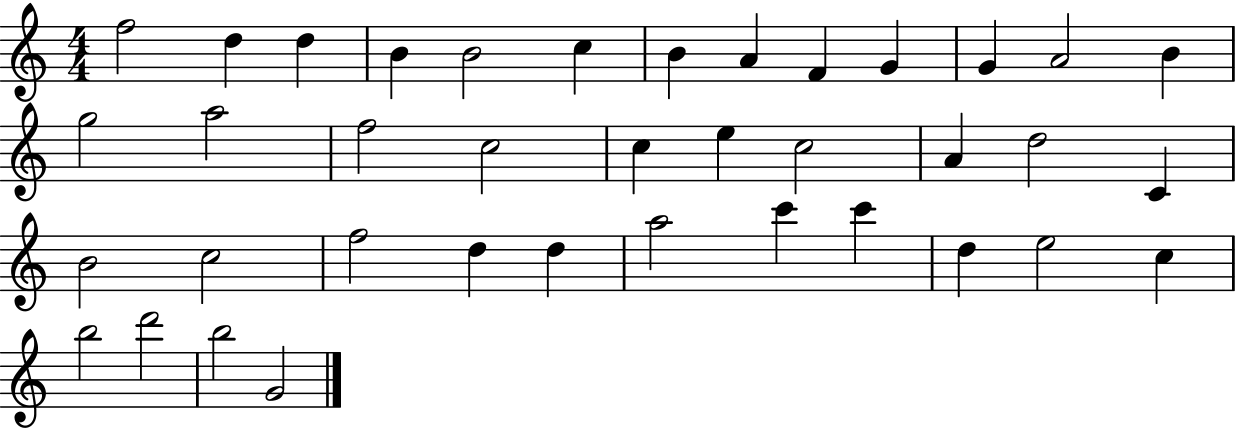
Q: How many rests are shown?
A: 0